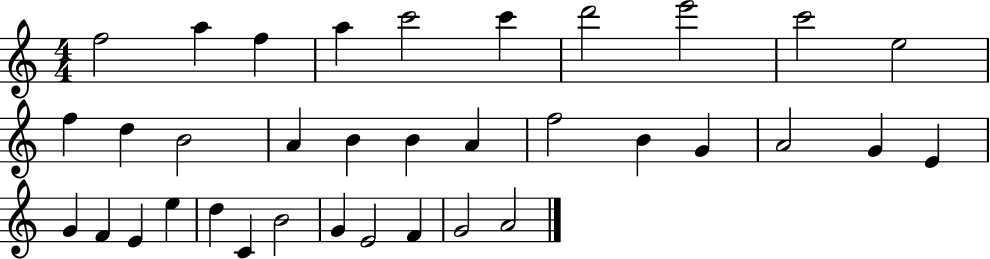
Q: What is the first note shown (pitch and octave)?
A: F5